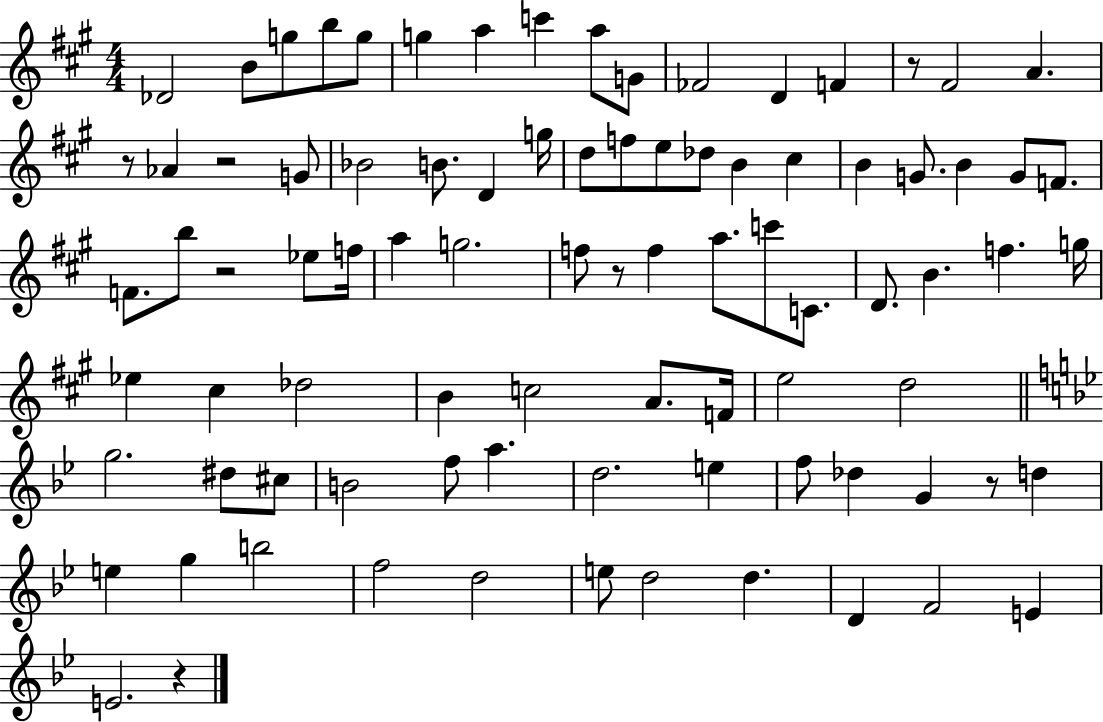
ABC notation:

X:1
T:
M:4/4
L:1/8
K:A
_D4 B =g b =g | =g2 a2 =c'2 a =G | _F4 D2 =F2 | z F4 A3 |
z _A2 z4 =G | _B4 =B3/2 D2 =g/2 | d =f e _d B2 c2 | B2 =G3/2 B2 =G =F3/2 |
=F3/2 b z4 _e =f/2 | a2 =g6 | =f z =f2 a3/2 =c' =C3/2 | D3/2 B3 =f3 =g/2 |
_e2 c2 _d4 | B2 =c4 A3/2 =F/2 | e4 d4 ||
K:Bb
g6 ^d ^c | =B4 f a3 | d6 =e2 | f _d2 G2 z =d2 |
=e2 g2 =b4 | f4 d4 | =e d4 d3 | D2 F4 =E2 |
=E6 z2 |]